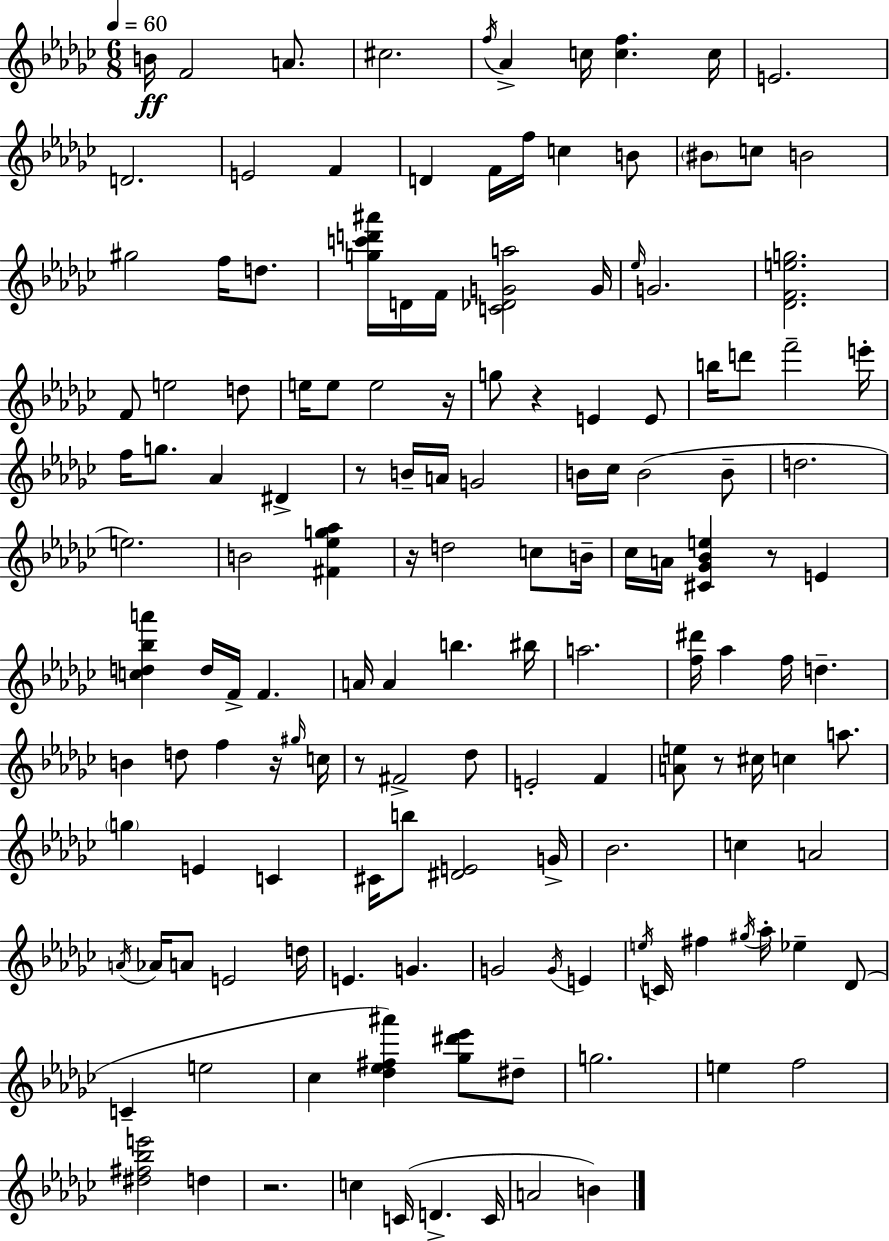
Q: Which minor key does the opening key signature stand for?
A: Eb minor